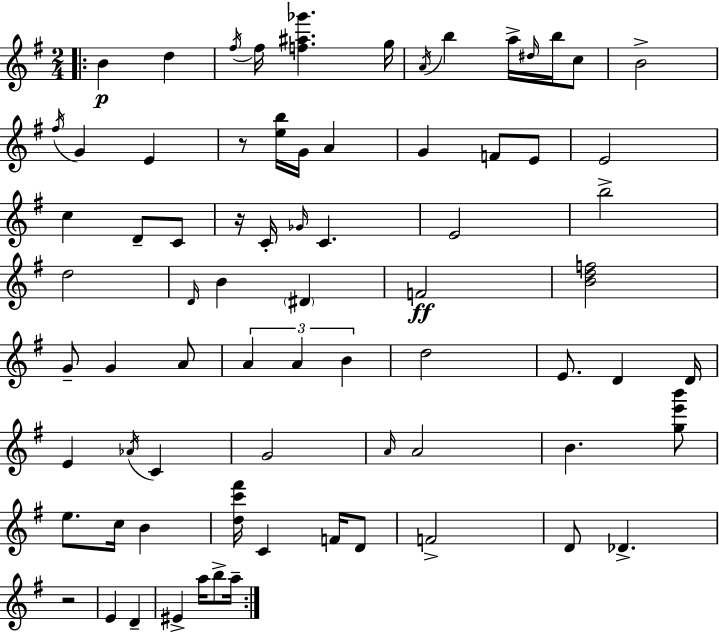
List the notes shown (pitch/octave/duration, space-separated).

B4/q D5/q {F#5/s} F#5/s [F5,A#5,Gb6]/q. G5/s {A4/s} B5/q A5/s {D#5/s} B5/s C5/e B4/h {F#5/s} G4/q E4/q R/e [E5,B5]/s G4/s A4/q G4/q F4/e E4/e E4/h C5/q D4/e C4/e R/s C4/s {Gb4/s} C4/q. E4/h B5/h D5/h {D4/s} B4/q D#4/q F4/h [B4,D5,F5]/h G4/e G4/q A4/e 3(A4/q A4/q B4/q) D5/h E4/e. D4/q D4/s E4/q {Ab4/s} C4/q G4/h {A4/s} A4/h B4/q. [G5,E6,B6]/e E5/e. C5/s B4/q [D5,C6,F#6]/s C4/q F4/s D4/e F4/h D4/e Db4/q. R/h E4/q D4/q E#4/q A5/s B5/e A5/s